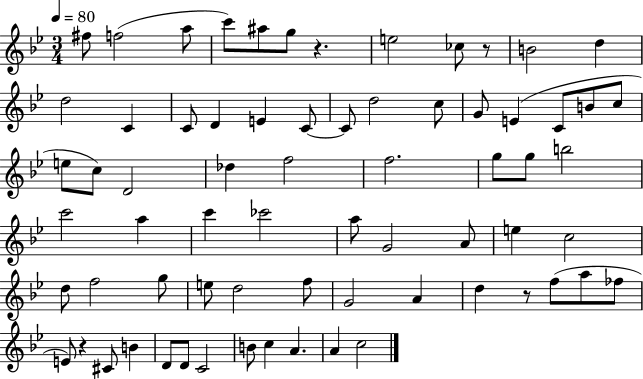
{
  \clef treble
  \numericTimeSignature
  \time 3/4
  \key bes \major
  \tempo 4 = 80
  fis''8 f''2( a''8 | c'''8) ais''8 g''8 r4. | e''2 ces''8 r8 | b'2 d''4 | \break d''2 c'4 | c'8 d'4 e'4 c'8~ | c'8 d''2 c''8 | g'8 e'4( c'8 b'8 c''8 | \break e''8 c''8) d'2 | des''4 f''2 | f''2. | g''8 g''8 b''2 | \break c'''2 a''4 | c'''4 ces'''2 | a''8 g'2 a'8 | e''4 c''2 | \break d''8 f''2 g''8 | e''8 d''2 f''8 | g'2 a'4 | d''4 r8 f''8( a''8 fes''8 | \break e'8) r4 cis'8 b'4 | d'8 d'8 c'2 | b'8 c''4 a'4. | a'4 c''2 | \break \bar "|."
}